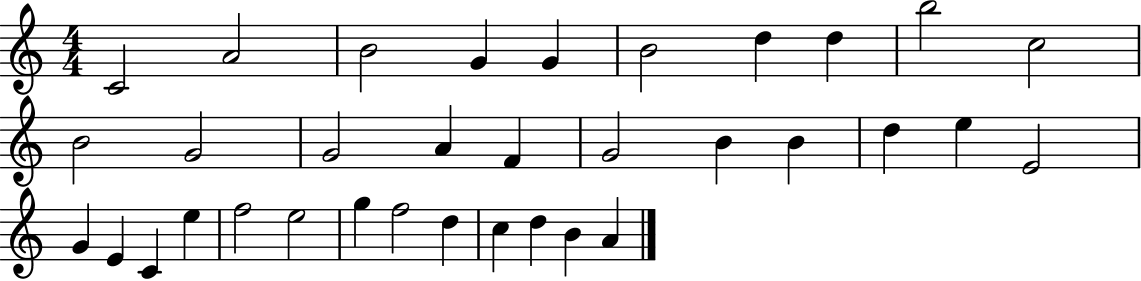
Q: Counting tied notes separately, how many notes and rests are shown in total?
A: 34